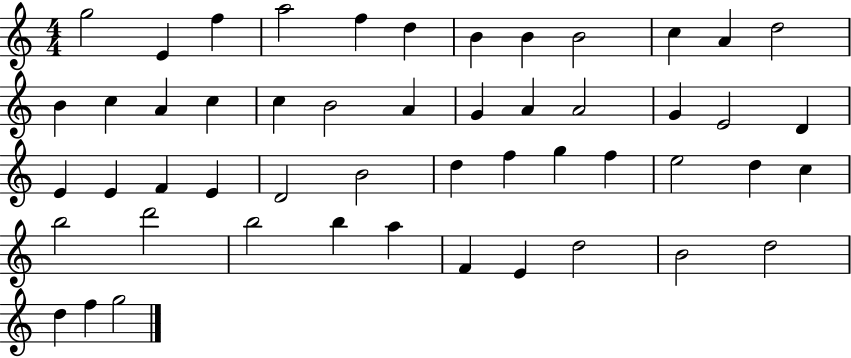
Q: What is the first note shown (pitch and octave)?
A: G5